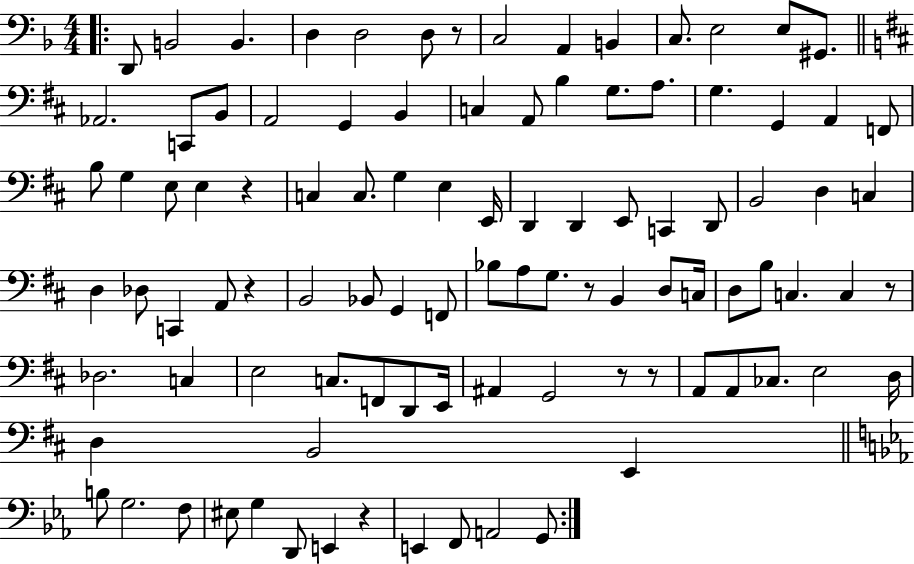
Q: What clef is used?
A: bass